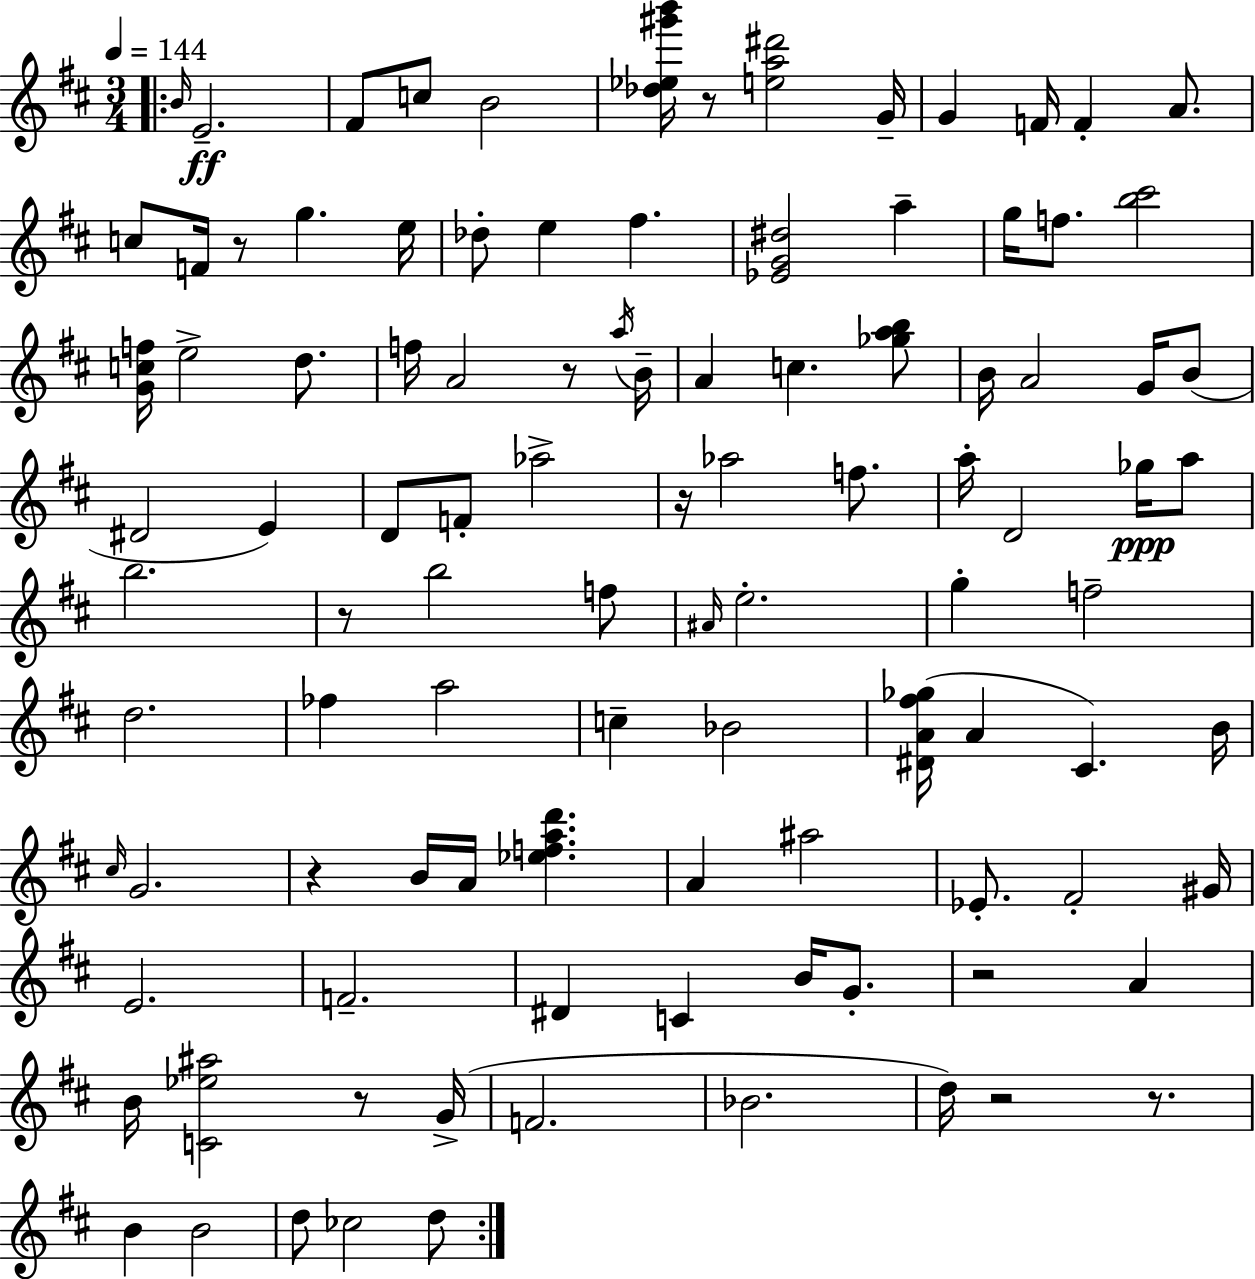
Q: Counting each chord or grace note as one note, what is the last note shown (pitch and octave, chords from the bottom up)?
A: D5